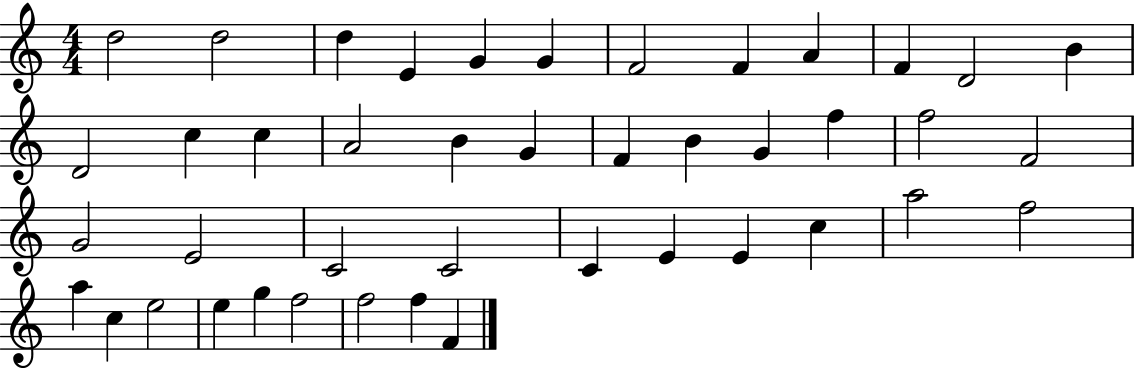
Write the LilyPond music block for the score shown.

{
  \clef treble
  \numericTimeSignature
  \time 4/4
  \key c \major
  d''2 d''2 | d''4 e'4 g'4 g'4 | f'2 f'4 a'4 | f'4 d'2 b'4 | \break d'2 c''4 c''4 | a'2 b'4 g'4 | f'4 b'4 g'4 f''4 | f''2 f'2 | \break g'2 e'2 | c'2 c'2 | c'4 e'4 e'4 c''4 | a''2 f''2 | \break a''4 c''4 e''2 | e''4 g''4 f''2 | f''2 f''4 f'4 | \bar "|."
}